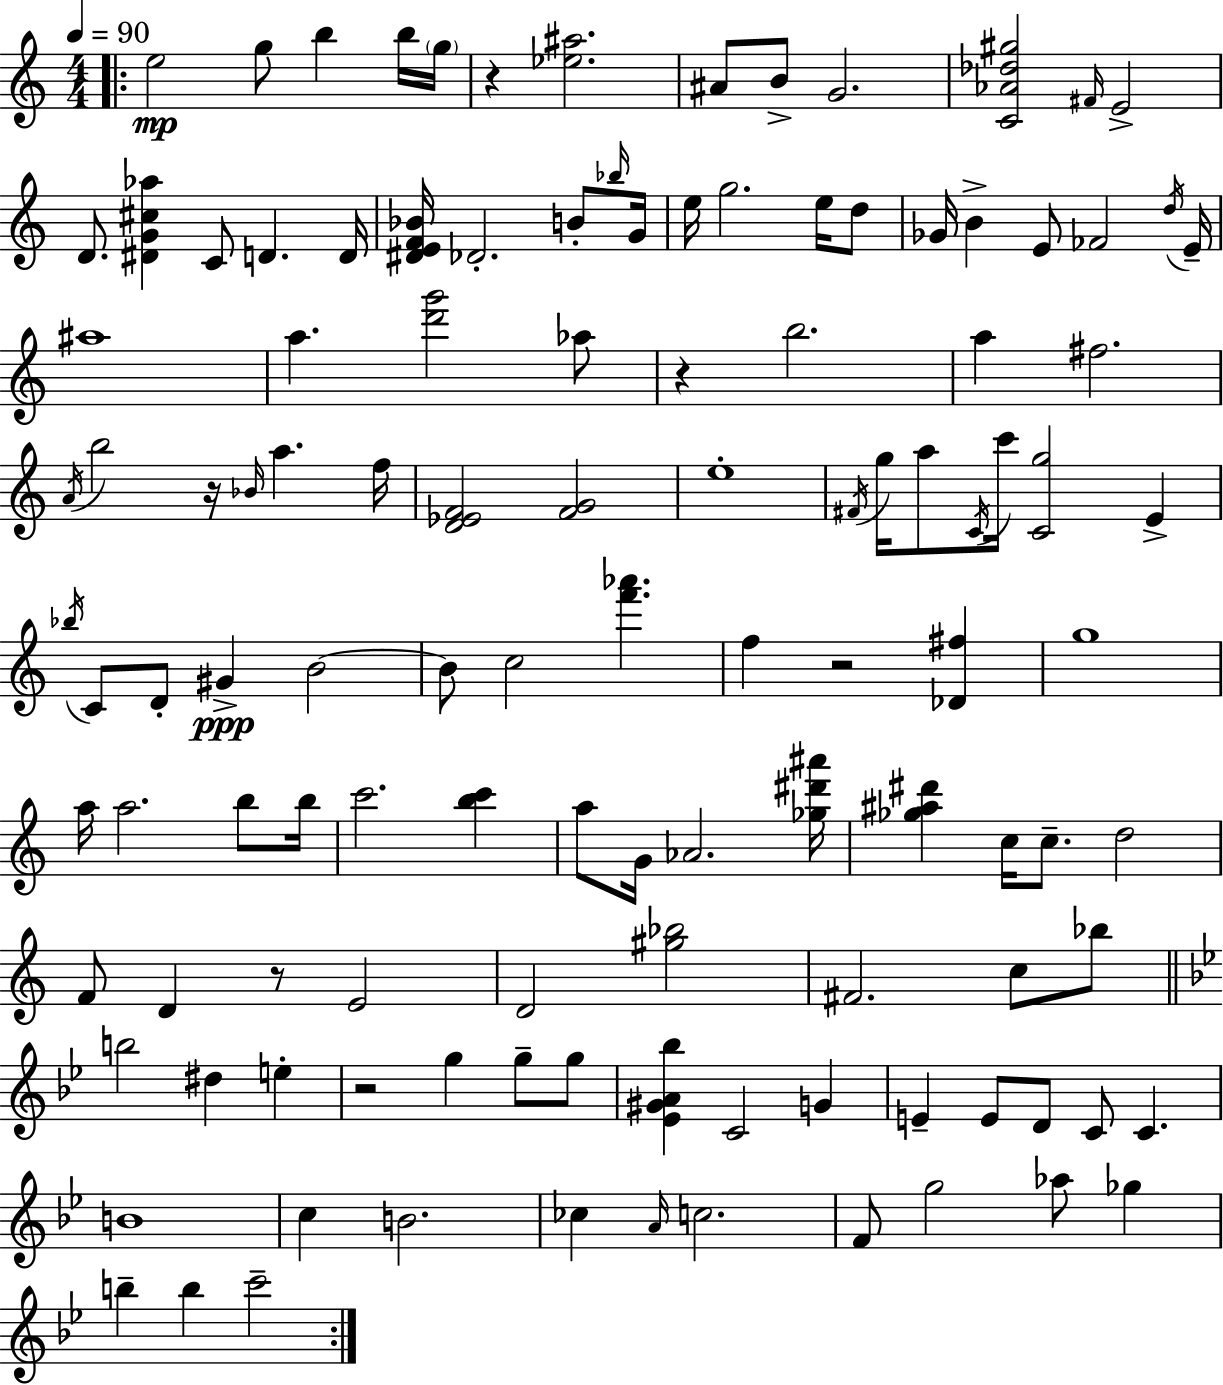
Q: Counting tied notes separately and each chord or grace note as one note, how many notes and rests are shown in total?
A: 120